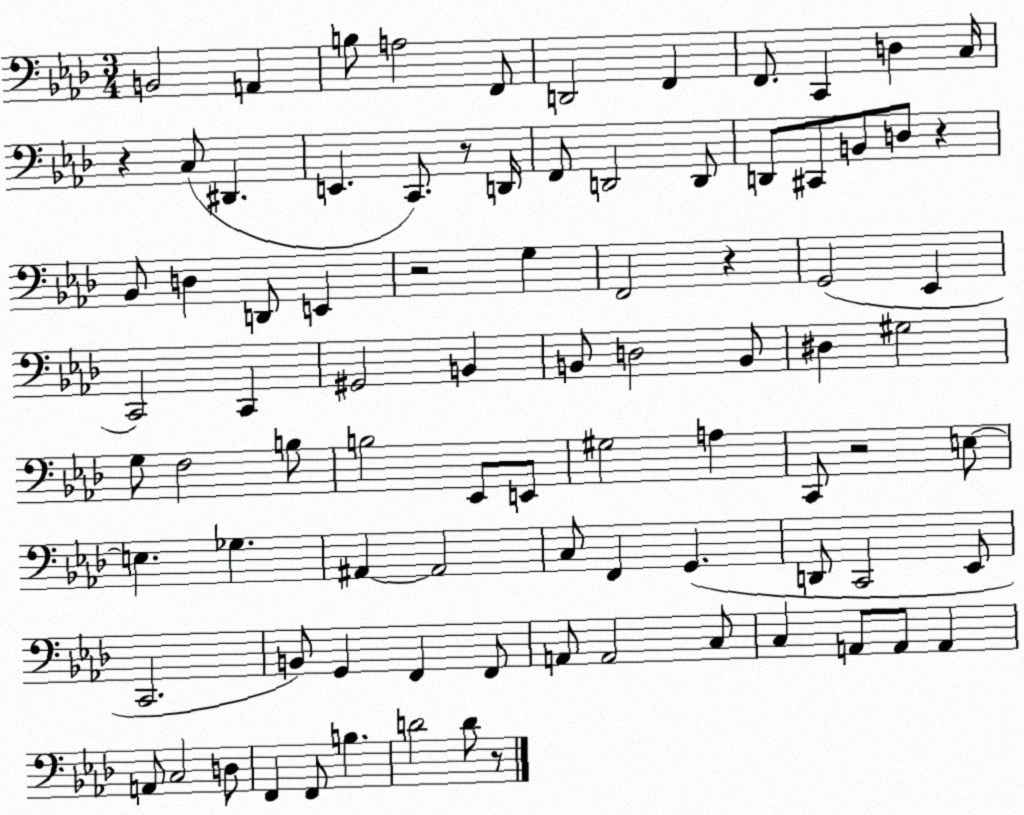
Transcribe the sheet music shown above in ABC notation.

X:1
T:
M:3/4
L:1/8
K:Ab clef=bass
=B,,4 =A,,2 | =B, =A,4 F,, | =D,,4 F,,2 | F,,3/2 C,,2 =D,2 C,/2 |
z2 (C, ^D,,3 | =E,,3 C,,3/2) z =D,,/2 | F,, =D,,4 =D,, | =D,, ^C,, =B,, =D, z2 |
B,, =D,2 =D,, =E,,2 | z4 G,2 | F,,4 z2 | (G,,4 E,,2 |
C,,4) C,,2 | ^G,,4 =B,,2 | =B,, =D,4 =B,, | ^D,2 ^G,4 |
G, F,4 =B, | =B,4 E,, =E,, | ^G,4 =A,2 | C,, z4 =E,- |
=E,3 _G,3 | ^A,,2- ^A,,4 | C, F,,2 (G,,3 | =D,, C,,4 E,, |
C,,6 | =B,,) G,,2 F,,2 F,, | =A,, =A,,4 C, | C,2 =A,, =A,, =A,,2 |
=A,, C,4 =D, | F,,2 F,, =B,3 | =D4 =D z |]